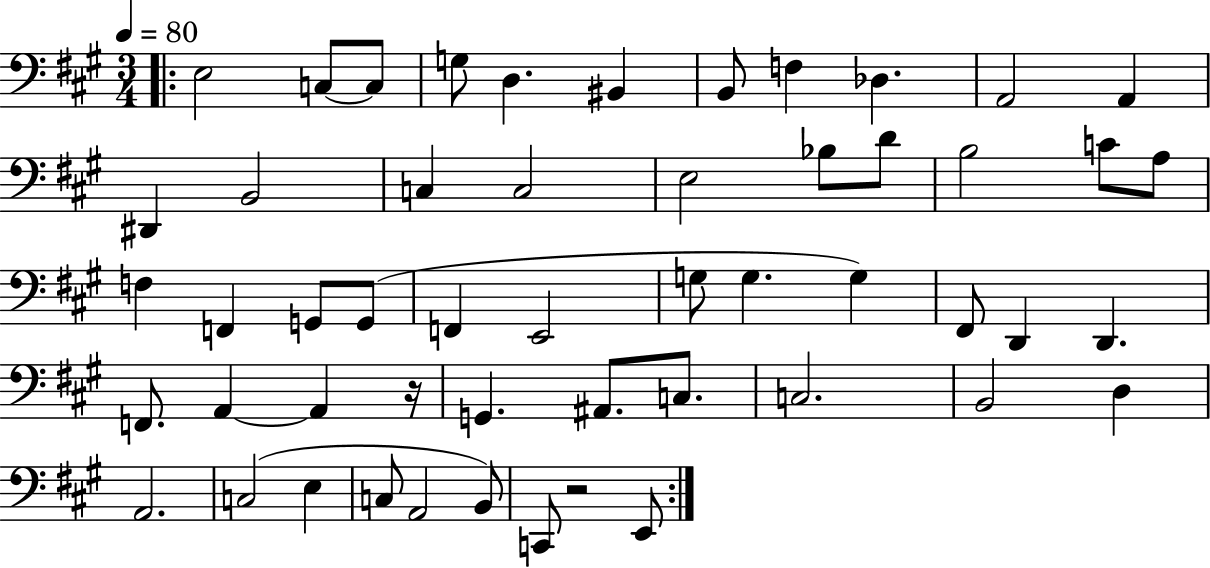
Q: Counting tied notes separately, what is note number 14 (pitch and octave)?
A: C3